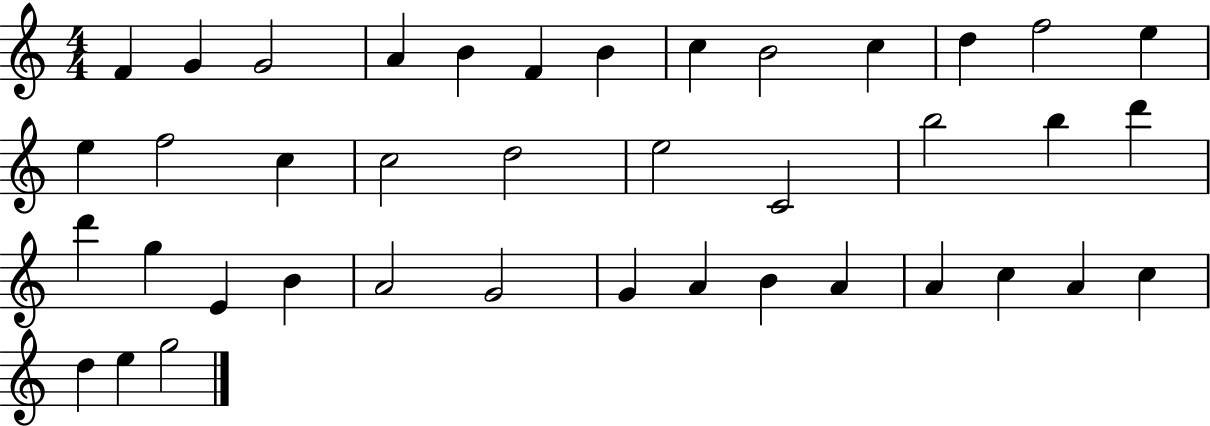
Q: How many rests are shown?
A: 0